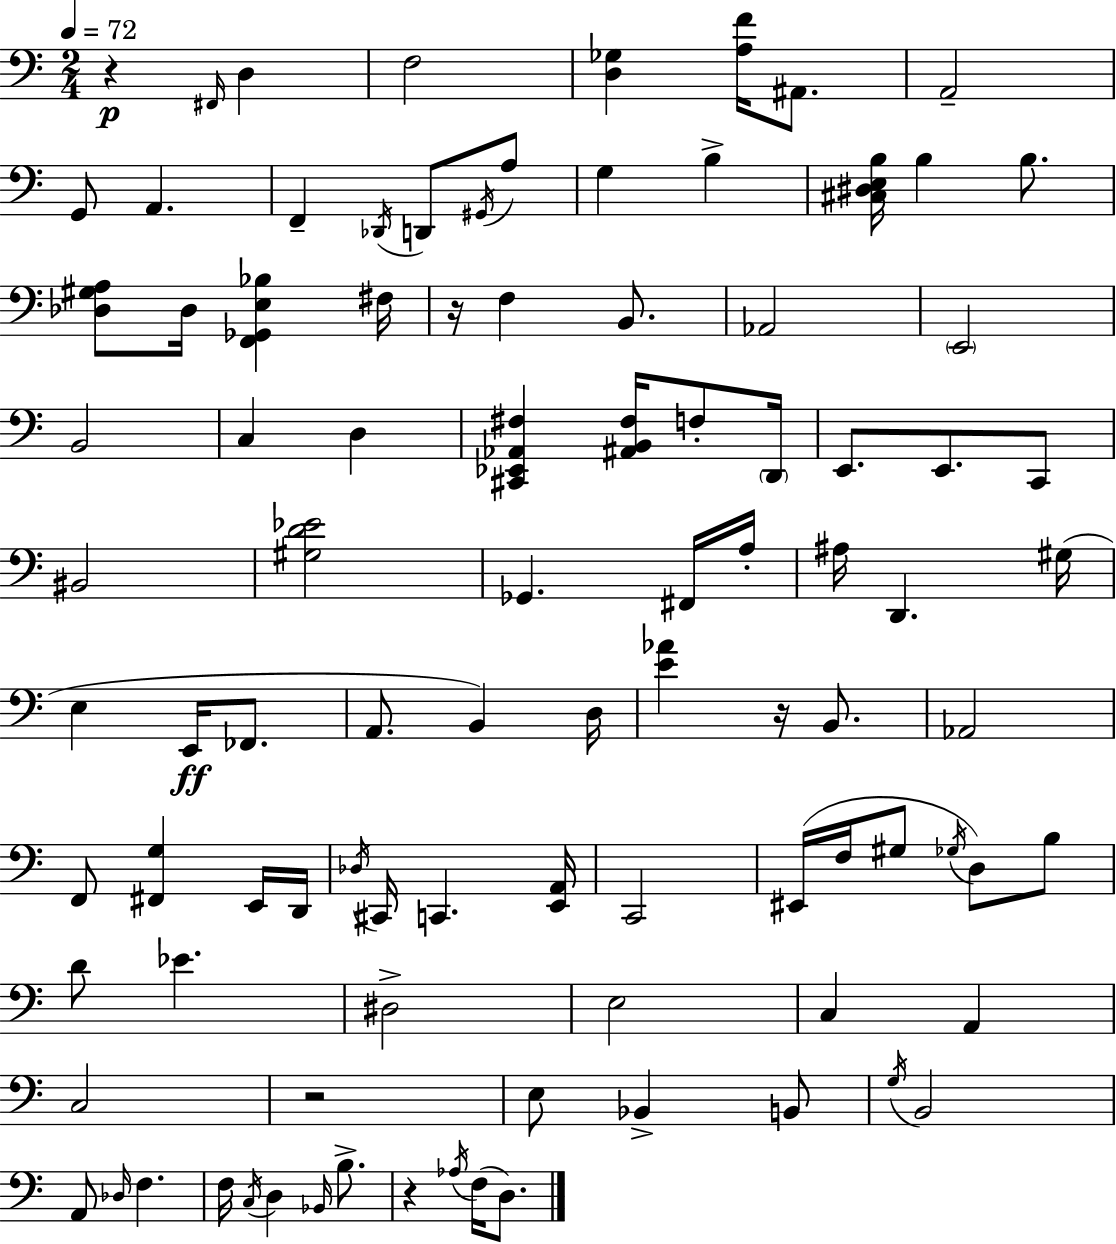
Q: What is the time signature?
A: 2/4